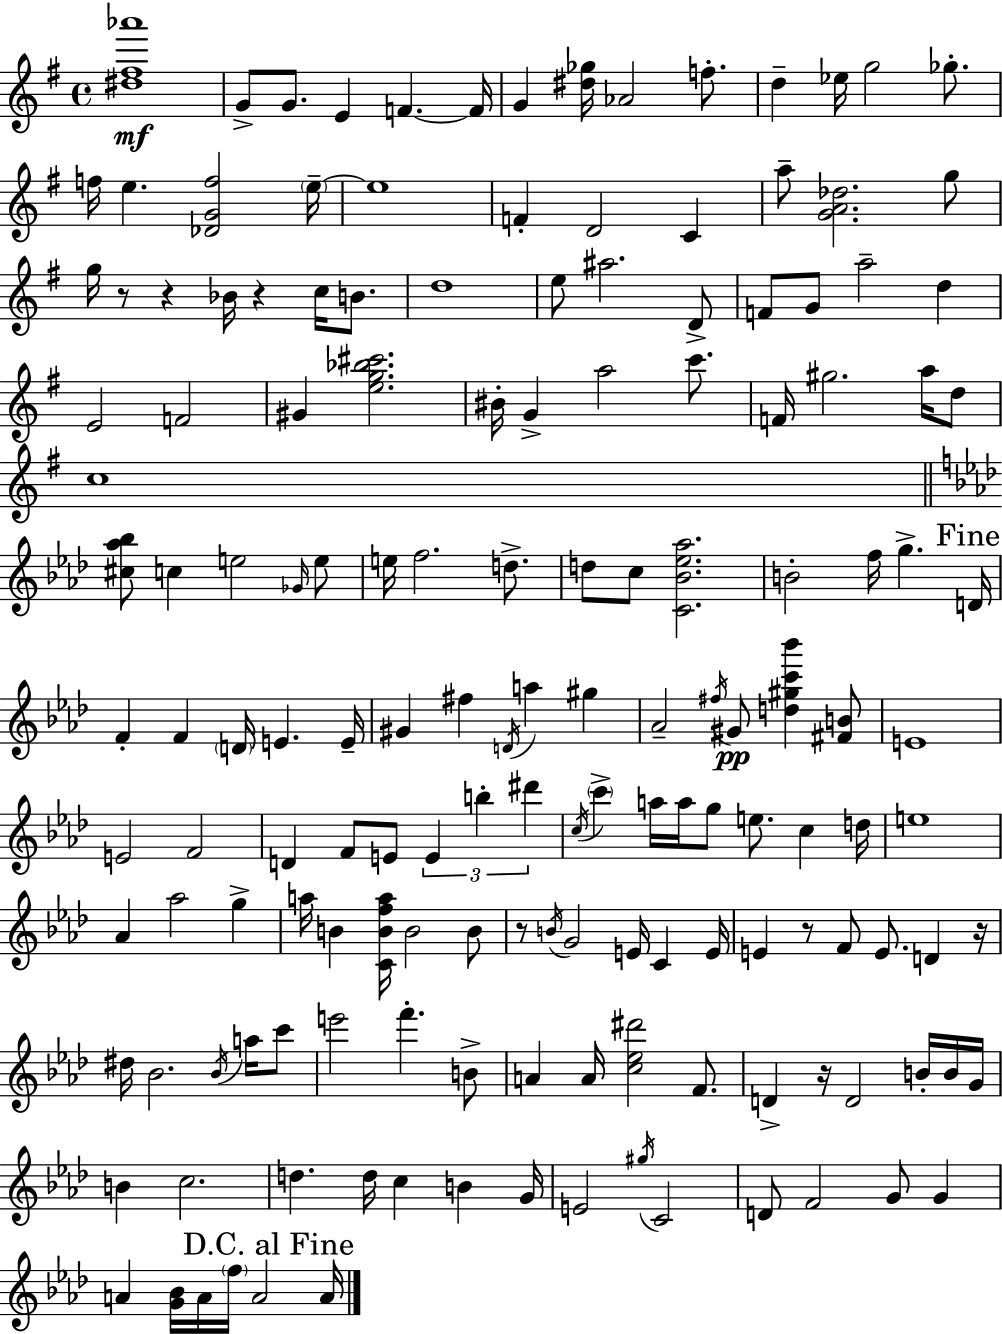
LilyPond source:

{
  \clef treble
  \time 4/4
  \defaultTimeSignature
  \key g \major
  <dis'' fis'' aes'''>1\mf | g'8-> g'8. e'4 f'4.~ f'16 | g'4 <dis'' ges''>16 aes'2 f''8.-. | d''4-- ees''16 g''2 ges''8.-. | \break f''16 e''4. <des' g' f''>2 \parenthesize e''16--~ | e''1 | f'4-. d'2 c'4 | a''8-- <g' a' des''>2. g''8 | \break g''16 r8 r4 bes'16 r4 c''16 b'8. | d''1 | e''8 ais''2. d'8-> | f'8 g'8 a''2-- d''4 | \break e'2 f'2 | gis'4 <e'' g'' bes'' cis'''>2. | bis'16-. g'4-> a''2 c'''8. | f'16 gis''2. a''16 d''8 | \break c''1 | \bar "||" \break \key f \minor <cis'' aes'' bes''>8 c''4 e''2 \grace { ges'16 } e''8 | e''16 f''2. d''8.-> | d''8 c''8 <c' bes' ees'' aes''>2. | b'2-. f''16 g''4.-> d'16 | \break \once \override Score.RehearsalMark.break-visibility = #begin-of-line-invisible \once \override Score.RehearsalMark.self-alignment-X = #RIGHT \mark "Fine" f'4-. f'4 \parenthesize d'16 e'4. e'16-- | gis'4 fis''4 \acciaccatura { d'16 } a''4 gis''4 | aes'2-- \acciaccatura { fis''16 }\pp gis'8 <d'' gis'' c''' bes'''>4 <fis' b'>8 | e'1 | \break e'2 f'2 | d'4 f'8 e'8 \tuplet 3/2 { e'4 b''4-. dis'''4 } | \acciaccatura { c''16 } \parenthesize c'''4-> a''16 a''16 g''8 e''8. c''4 d''16 | e''1 | \break aes'4 aes''2 g''4-> | a''16 b'4 <c' b' f'' a''>16 b'2 b'8 | r8 \acciaccatura { b'16 } g'2 e'16 c'4 e'16 | e'4 r8 f'8 e'8. d'4 r16 | \break dis''16 bes'2. \acciaccatura { bes'16 } a''16 c'''8 | e'''2 f'''4.-. b'8-> | a'4 a'16 <c'' ees'' dis'''>2 f'8. | d'4-> r16 d'2 b'16-. b'16 g'16 | \break b'4 c''2. | d''4. d''16 c''4 b'4 g'16 | e'2 \acciaccatura { gis''16 } c'2 | d'8 f'2 g'8 g'4 | \break a'4 <g' bes'>16 a'16 \parenthesize f''16 a'2 a'16 | \once \override Score.RehearsalMark.break-visibility = #begin-of-line-invisible \once \override Score.RehearsalMark.self-alignment-X = #RIGHT \mark "D.C. al Fine" \bar "|."
}